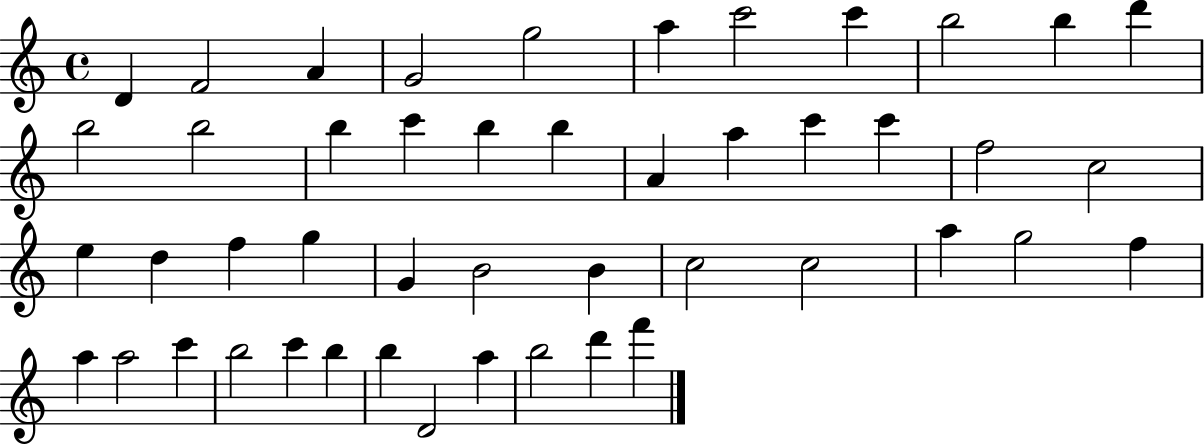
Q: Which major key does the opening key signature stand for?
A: C major